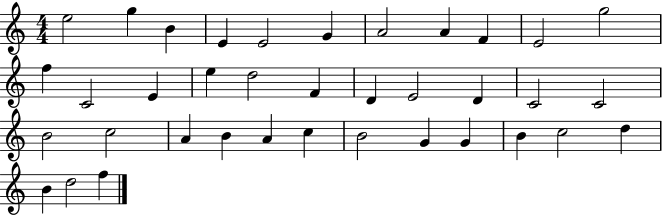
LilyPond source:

{
  \clef treble
  \numericTimeSignature
  \time 4/4
  \key c \major
  e''2 g''4 b'4 | e'4 e'2 g'4 | a'2 a'4 f'4 | e'2 g''2 | \break f''4 c'2 e'4 | e''4 d''2 f'4 | d'4 e'2 d'4 | c'2 c'2 | \break b'2 c''2 | a'4 b'4 a'4 c''4 | b'2 g'4 g'4 | b'4 c''2 d''4 | \break b'4 d''2 f''4 | \bar "|."
}